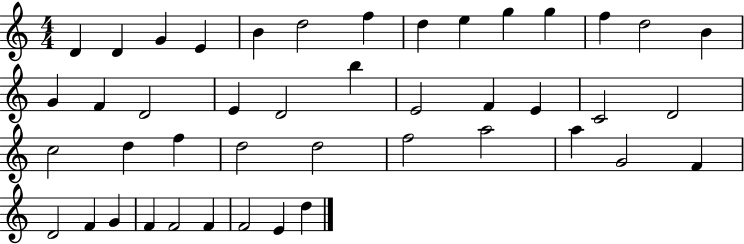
D4/q D4/q G4/q E4/q B4/q D5/h F5/q D5/q E5/q G5/q G5/q F5/q D5/h B4/q G4/q F4/q D4/h E4/q D4/h B5/q E4/h F4/q E4/q C4/h D4/h C5/h D5/q F5/q D5/h D5/h F5/h A5/h A5/q G4/h F4/q D4/h F4/q G4/q F4/q F4/h F4/q F4/h E4/q D5/q